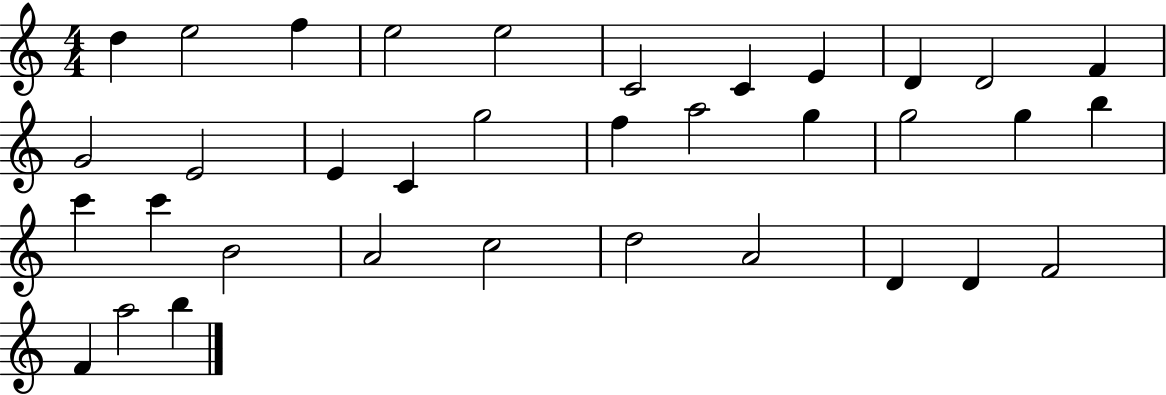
D5/q E5/h F5/q E5/h E5/h C4/h C4/q E4/q D4/q D4/h F4/q G4/h E4/h E4/q C4/q G5/h F5/q A5/h G5/q G5/h G5/q B5/q C6/q C6/q B4/h A4/h C5/h D5/h A4/h D4/q D4/q F4/h F4/q A5/h B5/q